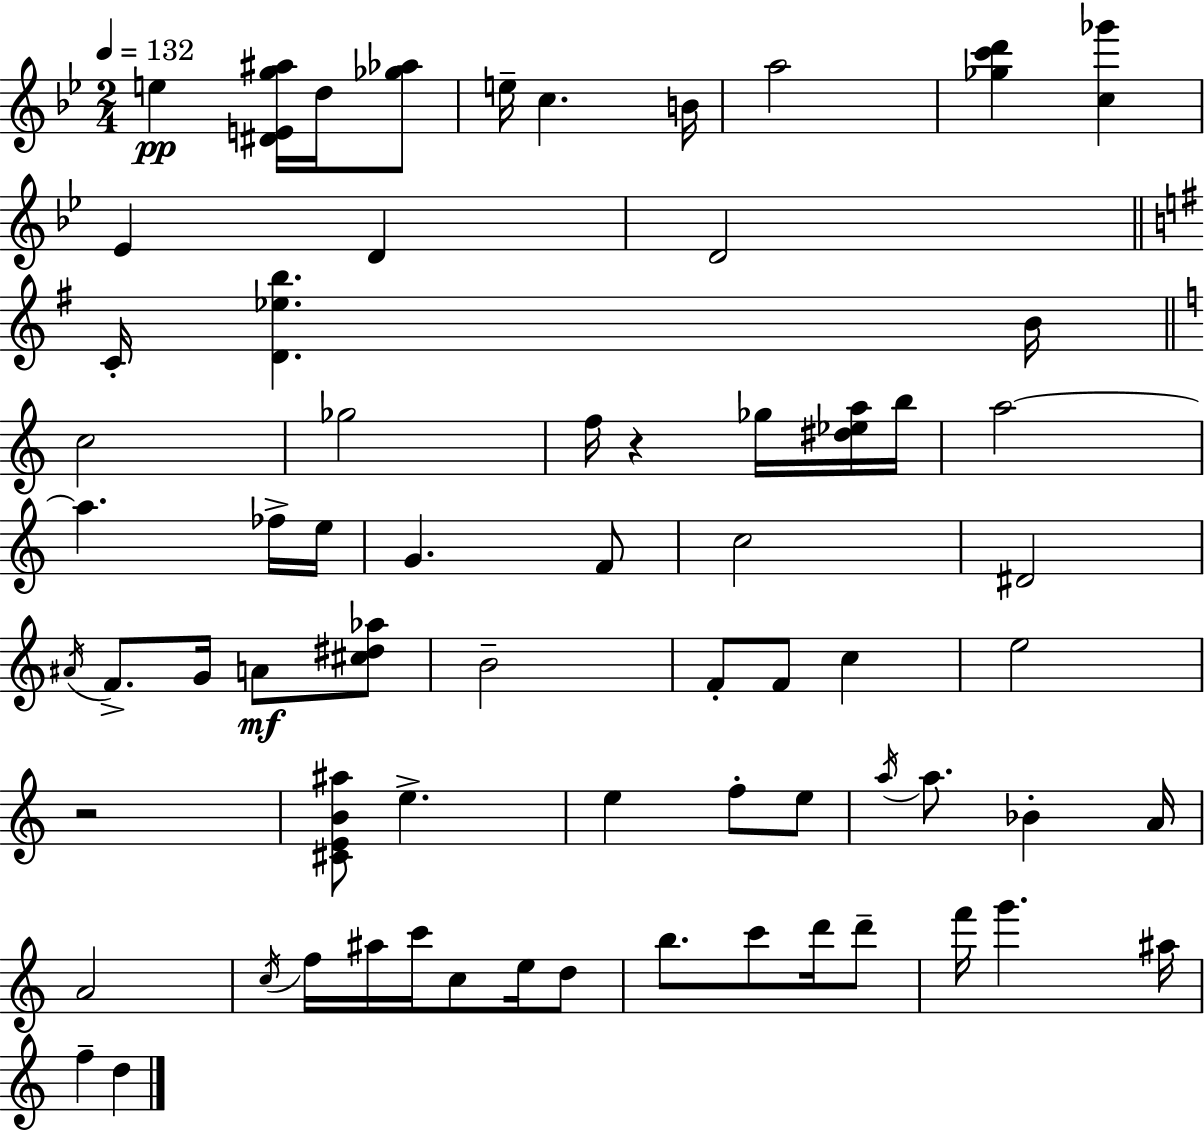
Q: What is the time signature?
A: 2/4